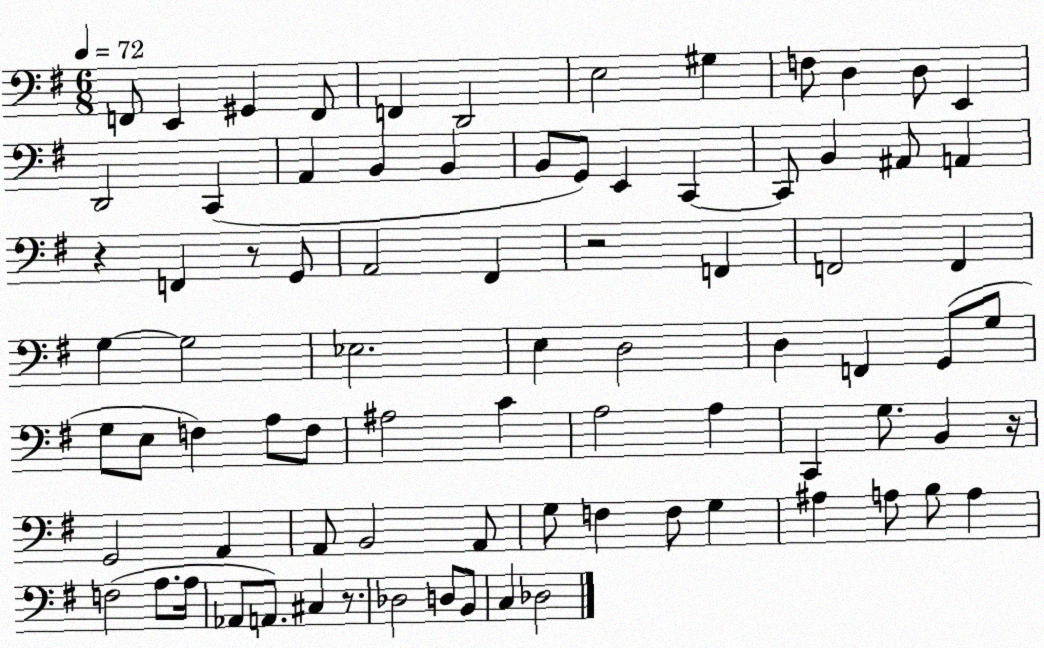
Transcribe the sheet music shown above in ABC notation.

X:1
T:
M:6/8
L:1/8
Q:1/4=72
K:G clef=bass
=F,, E,,2 ^G,,2 =F,, | =F,,2 D,,4 | E,4 ^G,2 | =F, D,2 D, E,,2 |
D,,4 (C,,2 | A,,2 B,,2 B,,2 | B,, G,,) E,,2 C,,2- | C,, B,,2 ^A,, =A,,2 |
z2 =F,,2 z G,, | A,,4 F,,2 | z4 =F,,2 | =F,,4 =F,,2 |
G,2- G,4 | _E,6 | E,2 D,4 | D,2 =F,,2 (G,, G, |
G, E, =F,2) A, =F, | ^A,4 C2 | A,4 A,2 | C,,2 G,3/2 B,,2 z/2 |
G,,4 A,,2 | A,, B,,4 A,, | G, =F,2 =F, G,2 | ^A,2 =A, B, =A,2 |
(=F,4 A,3/2 A,/2 | _A,, =A,,3/2) ^C,2 z3/2 | _D,4 =D, B,, | C,2 _D,4 |]